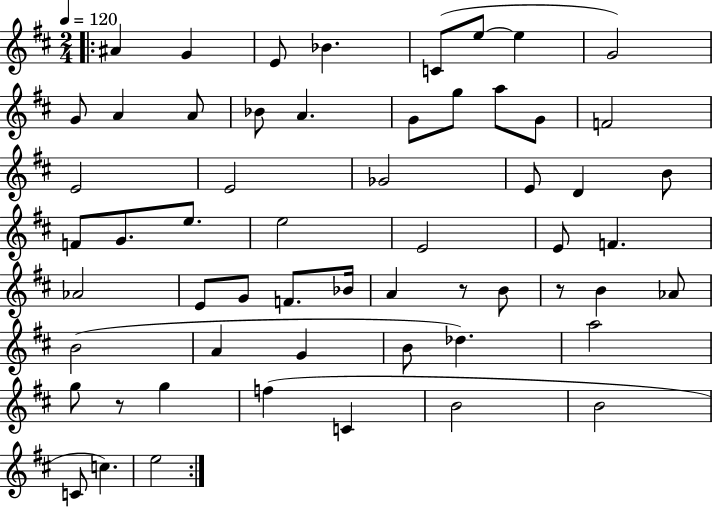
X:1
T:
M:2/4
L:1/8
Q:1/4=120
K:D
|: ^A2 G2 | E _B3 | (=C e- e2 | G4) |
G A2 A | _B A3 | G g a G | =F4 |
E4 | E4 | _G4 | E D2 B |
=F G3/2 e3/2 | e4 | E4 | E =F3 |
_A4 | E G =F3/2 _B/2 | A2 z B | z B2 _A |
(B4 | A2 G2 | B _d3) | a4 |
g z g2 | (=f2 =C2 | B4 | B4 |
=C =c3) | e4 :|